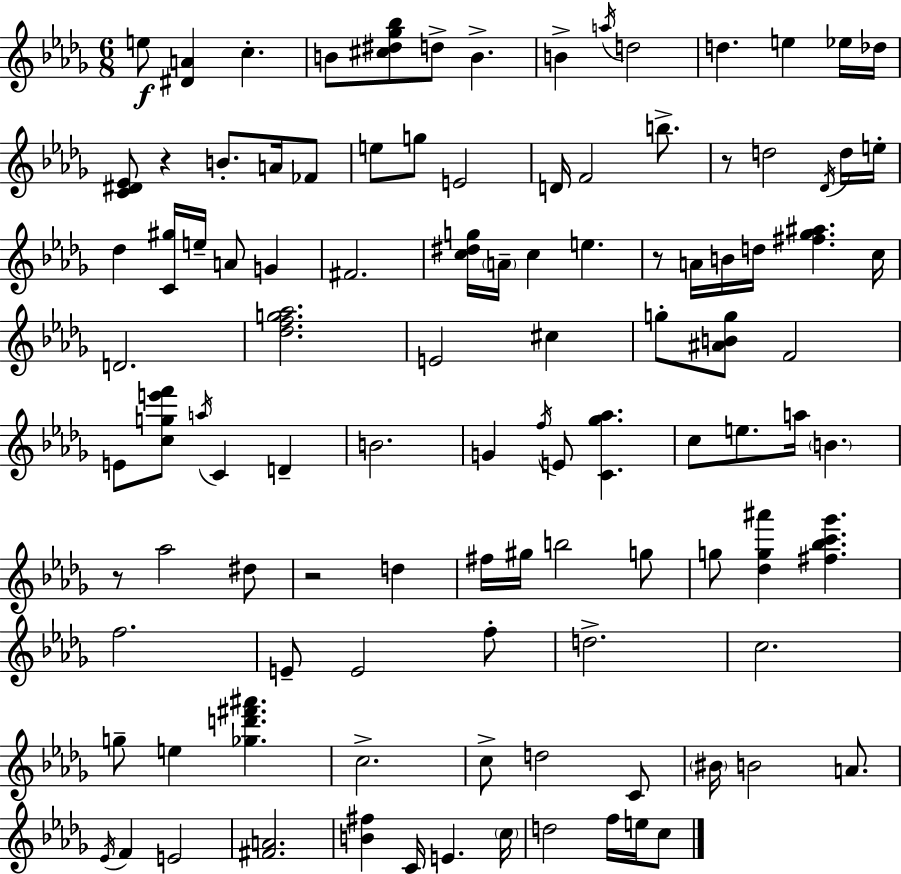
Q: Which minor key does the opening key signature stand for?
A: Bb minor